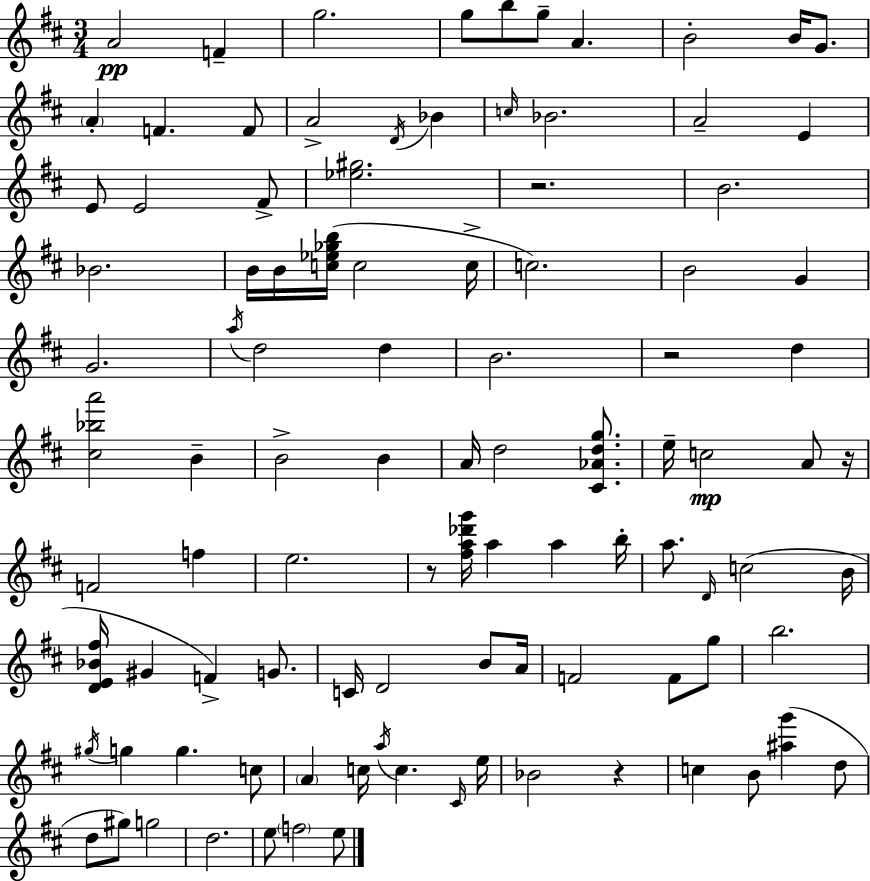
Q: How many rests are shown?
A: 5